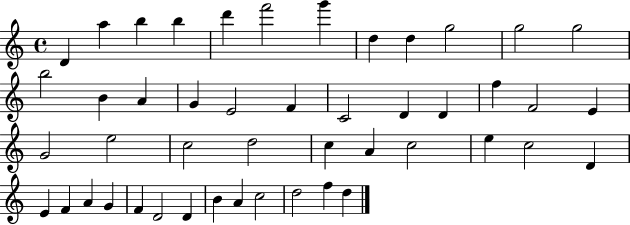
{
  \clef treble
  \time 4/4
  \defaultTimeSignature
  \key c \major
  d'4 a''4 b''4 b''4 | d'''4 f'''2 g'''4 | d''4 d''4 g''2 | g''2 g''2 | \break b''2 b'4 a'4 | g'4 e'2 f'4 | c'2 d'4 d'4 | f''4 f'2 e'4 | \break g'2 e''2 | c''2 d''2 | c''4 a'4 c''2 | e''4 c''2 d'4 | \break e'4 f'4 a'4 g'4 | f'4 d'2 d'4 | b'4 a'4 c''2 | d''2 f''4 d''4 | \break \bar "|."
}